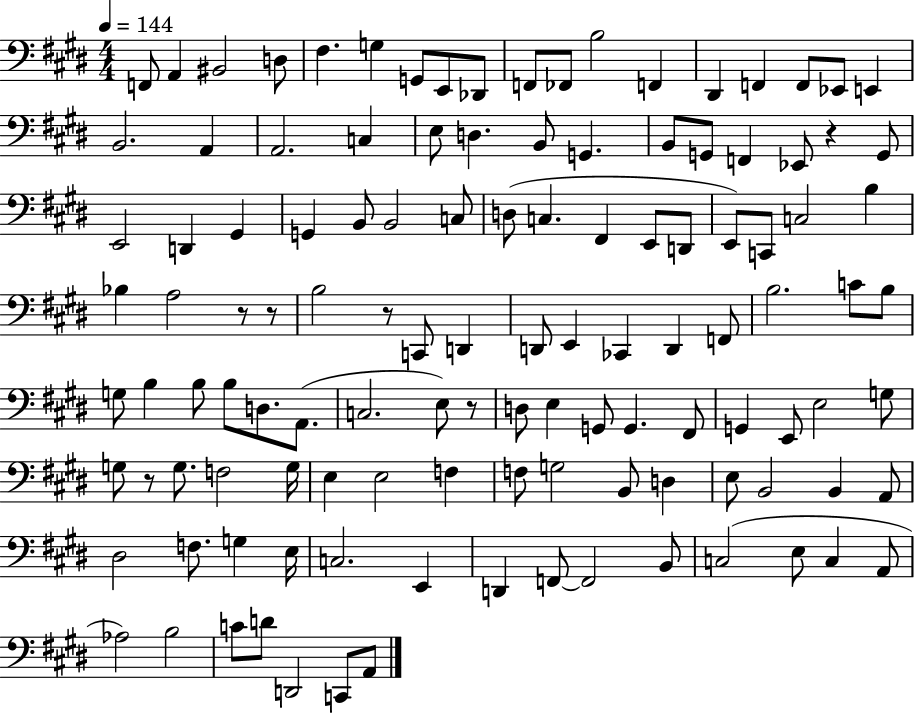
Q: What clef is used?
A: bass